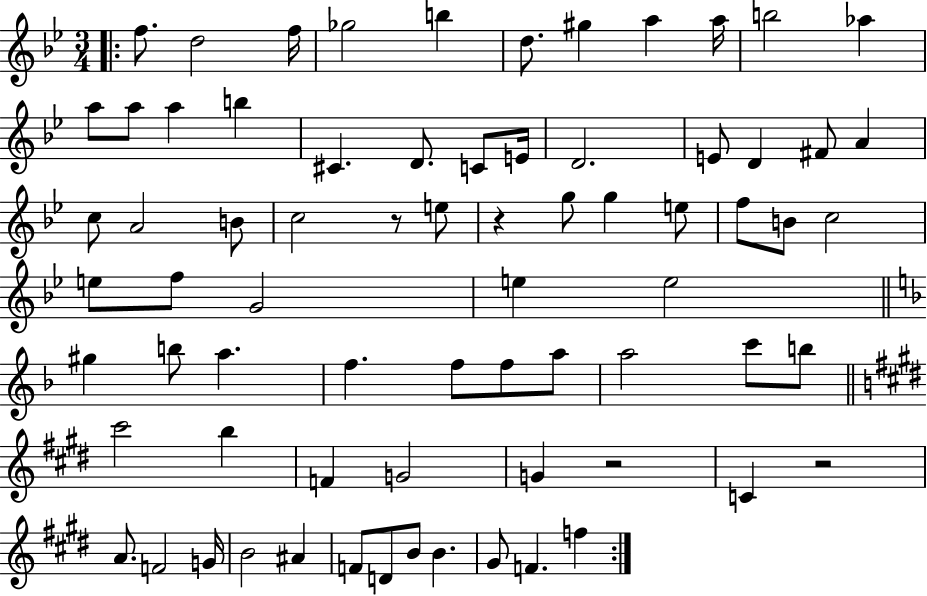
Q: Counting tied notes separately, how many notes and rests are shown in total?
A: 72